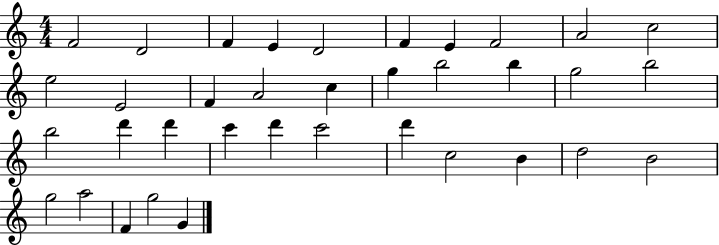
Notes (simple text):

F4/h D4/h F4/q E4/q D4/h F4/q E4/q F4/h A4/h C5/h E5/h E4/h F4/q A4/h C5/q G5/q B5/h B5/q G5/h B5/h B5/h D6/q D6/q C6/q D6/q C6/h D6/q C5/h B4/q D5/h B4/h G5/h A5/h F4/q G5/h G4/q